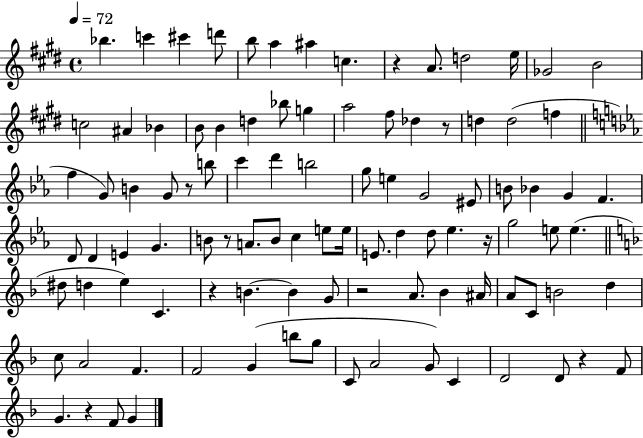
X:1
T:
M:C
L:1/8
Q:1/4=72
K:E
_b3 =c'2 ^c'2 =d' | b a2 ^a2 =c3 | z2 A3/2 =d4 e/2 | _G4 B4 |
=c4 ^A2 _B2 | B B2 =d2 _b =g2 | a4 f _d2 z | =d2 (=d4 =f2 ||
K:Eb
f2 G) =B2 G z =b | c'2 d'2 =b4 | g =e2 G4 ^E | =B _B2 G2 F3 |
D D2 =E2 G3 | =B z =A3/2 =B c2 =e =e/2 | =E3/2 d2 d _e3 z/2 | g4 =e (=e3 ||
K:F
^d =d2 e2) C3 | z2 =B3- =B2 G | z4 A3/2 B2 ^A/2 | A C =B4 d2 |
c A4 F3 | F4 (G2 =b g | C A4 G) C2 | D4 D z2 F |
G3 z2 F G2 |]